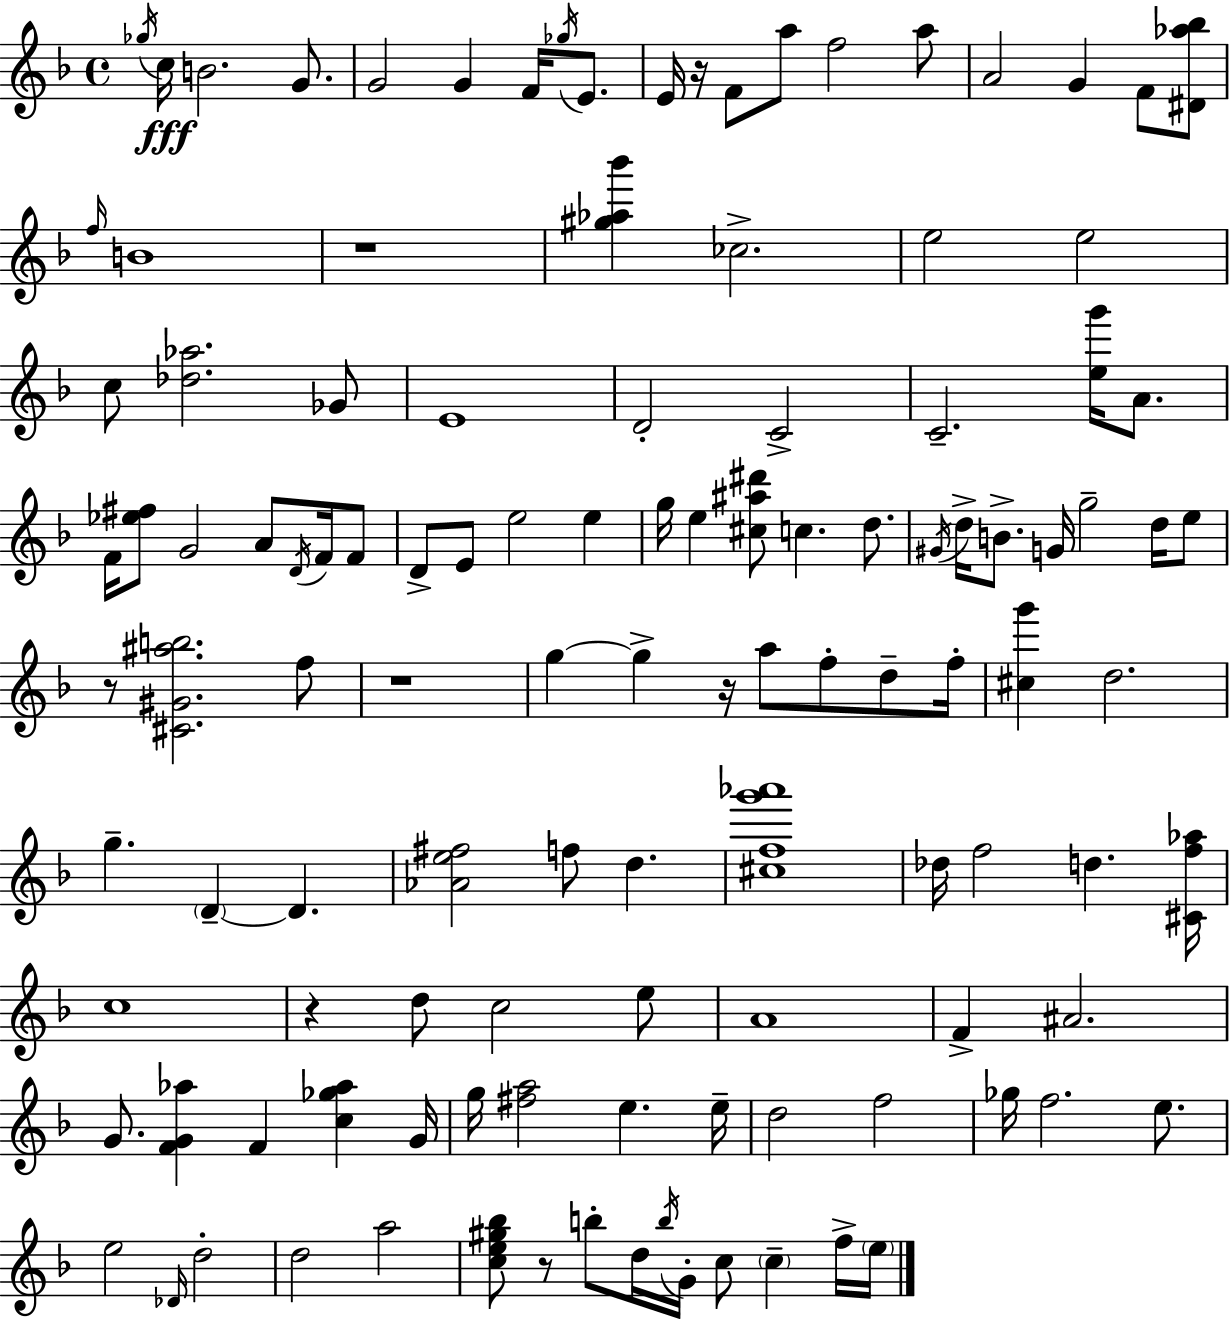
{
  \clef treble
  \time 4/4
  \defaultTimeSignature
  \key f \major
  \acciaccatura { ges''16 }\fff c''16 b'2. g'8. | g'2 g'4 f'16 \acciaccatura { ges''16 } e'8. | e'16 r16 f'8 a''8 f''2 a''8 | a'2 g'4 f'8 <dis' aes'' bes''>8 | \break \grace { f''16 } b'1 | r1 | <gis'' aes'' bes'''>4 ces''2.-> | e''2 e''2 | \break c''8 <des'' aes''>2. ges'8 | e'1 | d'2-. c'2-> | c'2.-- <e'' g'''>16 a'8. | \break f'16 <ees'' fis''>8 g'2 a'8 \acciaccatura { d'16 } f'16 f'8 | d'8-> e'8 e''2 e''4 | g''16 e''4 <cis'' ais'' dis'''>8 c''4. d''8. | \acciaccatura { gis'16 } d''16-> b'8.-> g'16 g''2-- d''16 e''8 | \break r8 <cis' gis' ais'' b''>2. f''8 | r1 | g''4~ g''4-> r16 a''8 f''8-. d''8-- f''16-. | <cis'' g'''>4 d''2. | \break g''4.-- \parenthesize d'4--~ d'4. | <aes' e'' fis''>2 f''8 d''4. | <cis'' f'' g''' aes'''>1 | des''16 f''2 d''4. <cis' f'' aes''>16 | \break c''1 | r4 d''8 c''2 e''8 | a'1 | f'4-> ais'2. | \break g'8. <f' g' aes''>4 f'4 <c'' ges'' aes''>4 g'16 | g''16 <fis'' a''>2 e''4. e''16-- | d''2 f''2 | ges''16 f''2. e''8. | \break e''2 \grace { des'16 } d''2-. | d''2 a''2 | <c'' e'' gis'' bes''>8 r8 b''8-. d''16 \acciaccatura { b''16 } g'16-. c''8 \parenthesize c''4-- f''16-> \parenthesize e''16 | \bar "|."
}